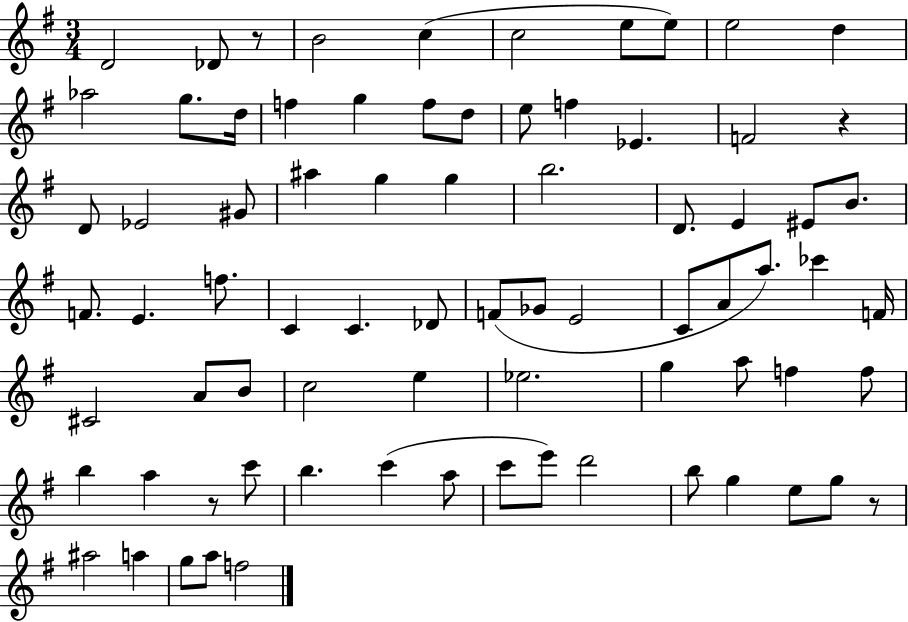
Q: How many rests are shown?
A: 4